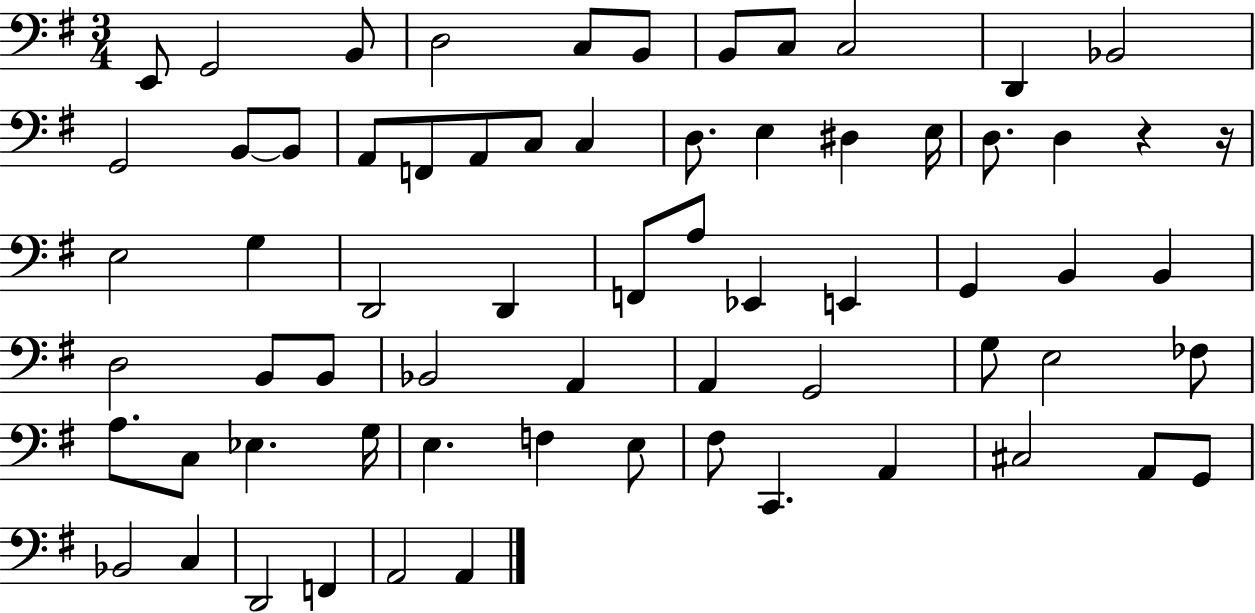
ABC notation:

X:1
T:
M:3/4
L:1/8
K:G clef=bass
E,, G,,4 B,, | D,4 C, B,, | B,, C, C,4 | D,,2 _B,,4 |
G,,4 B,,- B,, | A,, =F,, A,, C, C,2 | D,3/2 E,2 ^D,2 E,/2 | D,3/2 D,2 z2 z/2 |
E,4 G,2 | D,,4 D,,2 | =F,, A, _E,,2 =E,,2 | G,,2 B,,2 B,,2 |
D,4 B,, B,, | _B,,4 A,,2 | A,,2 G,,4 | G, E,4 _F, |
A,3/2 C, _E,3 G,/2 | E,3 =F,2 E, | F, C,,3 A,,2 | ^C,4 A,, G,, |
_B,,4 C,2 | D,,4 =F,,2 | A,,4 A,,2 |]